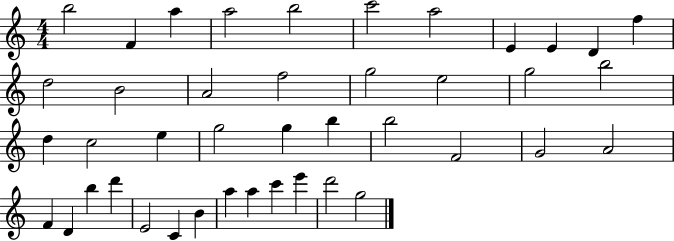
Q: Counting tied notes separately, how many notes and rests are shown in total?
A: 42